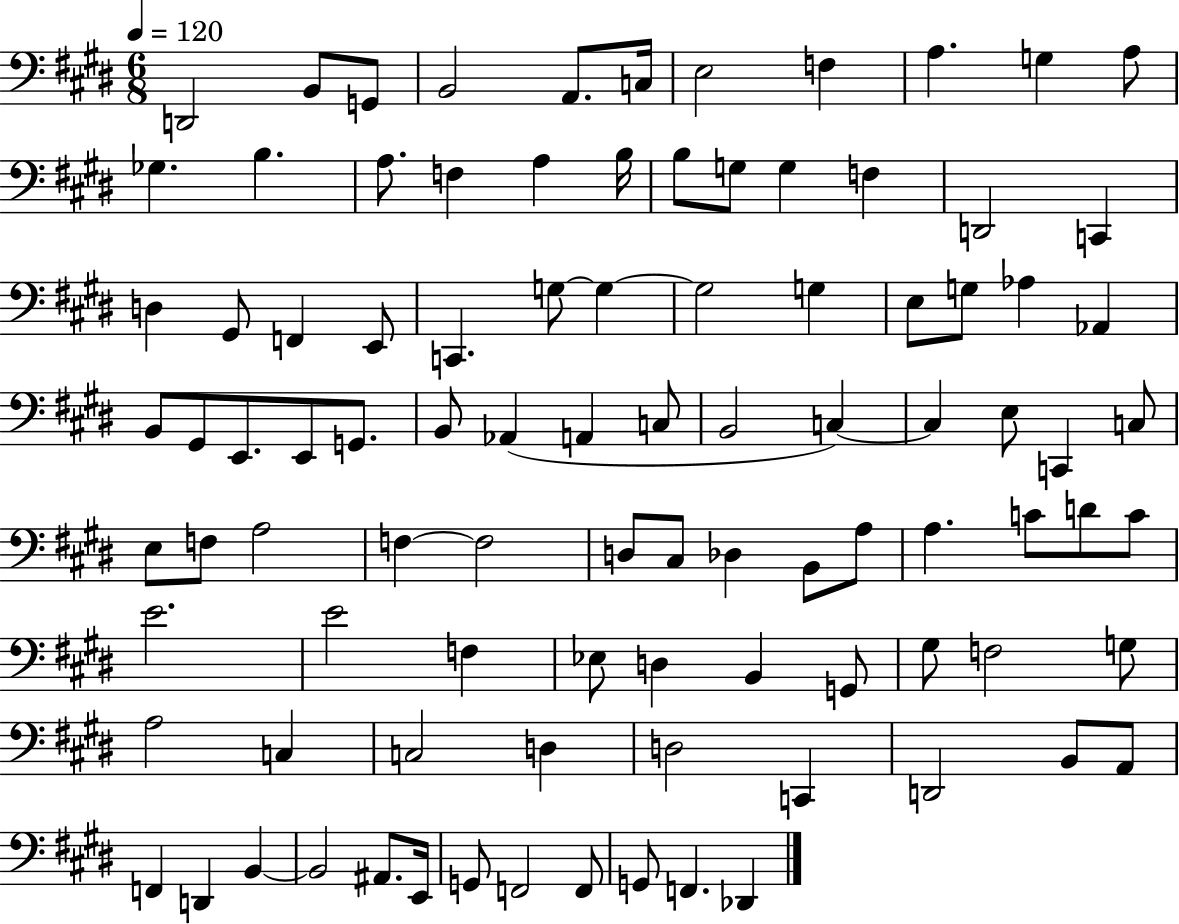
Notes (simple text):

D2/h B2/e G2/e B2/h A2/e. C3/s E3/h F3/q A3/q. G3/q A3/e Gb3/q. B3/q. A3/e. F3/q A3/q B3/s B3/e G3/e G3/q F3/q D2/h C2/q D3/q G#2/e F2/q E2/e C2/q. G3/e G3/q G3/h G3/q E3/e G3/e Ab3/q Ab2/q B2/e G#2/e E2/e. E2/e G2/e. B2/e Ab2/q A2/q C3/e B2/h C3/q C3/q E3/e C2/q C3/e E3/e F3/e A3/h F3/q F3/h D3/e C#3/e Db3/q B2/e A3/e A3/q. C4/e D4/e C4/e E4/h. E4/h F3/q Eb3/e D3/q B2/q G2/e G#3/e F3/h G3/e A3/h C3/q C3/h D3/q D3/h C2/q D2/h B2/e A2/e F2/q D2/q B2/q B2/h A#2/e. E2/s G2/e F2/h F2/e G2/e F2/q. Db2/q